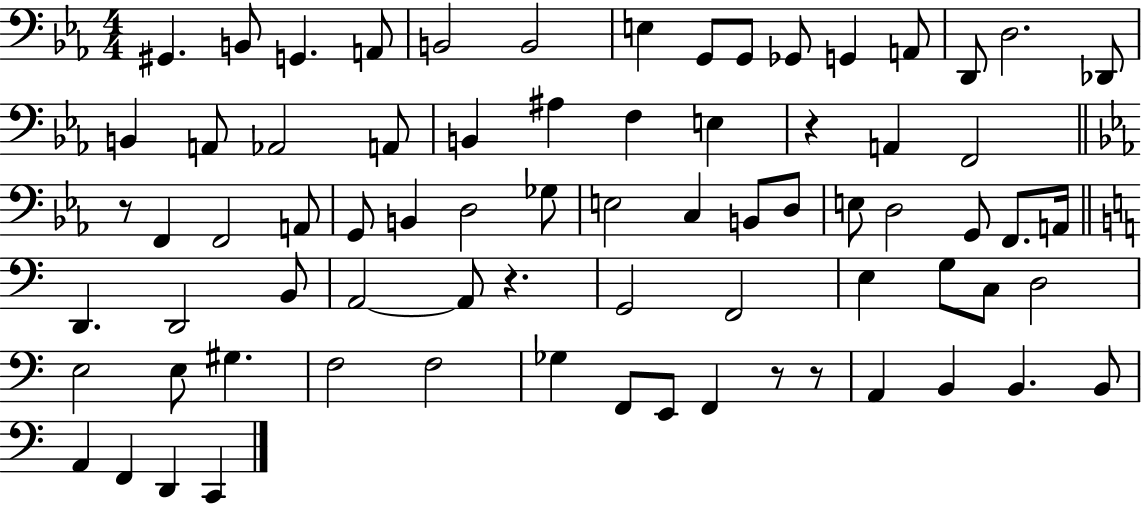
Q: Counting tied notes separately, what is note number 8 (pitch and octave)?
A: G2